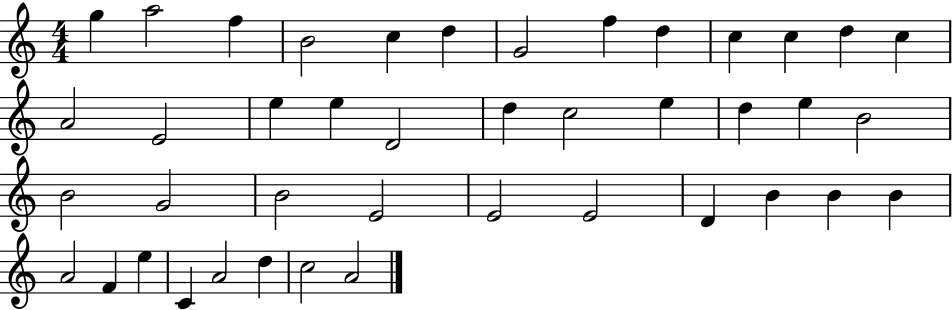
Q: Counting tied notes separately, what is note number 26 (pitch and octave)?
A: G4